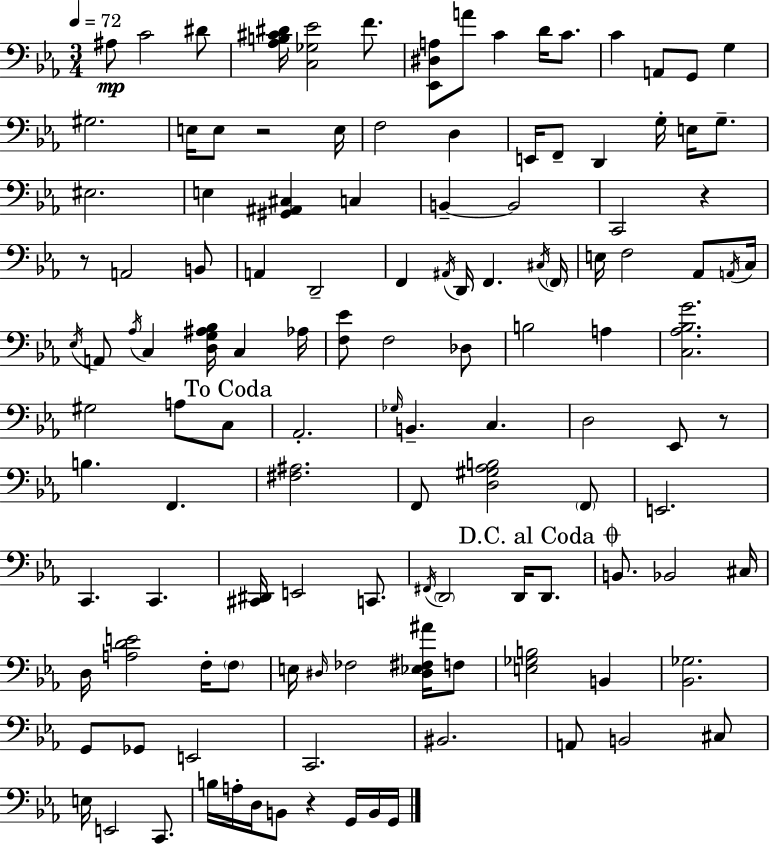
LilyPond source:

{
  \clef bass
  \numericTimeSignature
  \time 3/4
  \key ees \major
  \tempo 4 = 72
  ais8\mp c'2 dis'8 | <aes b cis' dis'>16 <c ges ees'>2 f'8. | <ees, dis a>8 a'8 c'4 d'16 c'8. | c'4 a,8 g,8 g4 | \break gis2. | e16 e8 r2 e16 | f2 d4 | e,16 f,8-- d,4 g16-. e16 g8.-- | \break eis2. | e4 <gis, ais, cis>4 c4 | b,4--~ b,2 | c,2 r4 | \break r8 a,2 b,8 | a,4 d,2-- | f,4 \acciaccatura { ais,16 } d,16 f,4. \acciaccatura { cis16 } \parenthesize f,16 | e16 f2 aes,8 \acciaccatura { a,16 } c16 | \break \acciaccatura { ees16 } a,8 \acciaccatura { aes16 } c4 <d g ais bes>16 c4 aes16 | <f ees'>8 f2 des8 | b2 a4 | <c aes bes g'>2. | \break gis2 a8 c8 | \once \override Score.RehearsalMark.break-visibility = #begin-of-line-invisible \once \override Score.RehearsalMark.self-alignment-X = #RIGHT \mark "To Coda" aes,2.-. | \grace { ges16 } b,4.-- c4. | d2 ees,8 r8 | \break b4. f,4. | <fis ais>2. | f,8 <d gis aes b>2 \parenthesize f,8 | e,2. | \break c,4. c,4. | <cis, dis,>16 e,2 c,8. | \acciaccatura { fis,16 } \parenthesize d,2 d,16 d,8. | \once \override Score.RehearsalMark.break-visibility = #begin-of-line-invisible \once \override Score.RehearsalMark.self-alignment-X = #RIGHT \mark "D.C. al Coda" <>^\markup { \musicglyph "scripts.coda" } b,8. bes,2 cis16 | \break d16 <a d' e'>2 f16-. \parenthesize f8 | e16 \grace { dis16 } fes2 <dis ees fis ais'>16 f8 | <e ges b>2 b,4 | <bes, ges>2. | \break g,8 ges,8 e,2 | c,2. | bis,2. | a,8 b,2 cis8 | \break e16 e,2 c,8. | b16 a16-. d16 b,8 r4 g,16 b,16 g,16 | \bar "|."
}